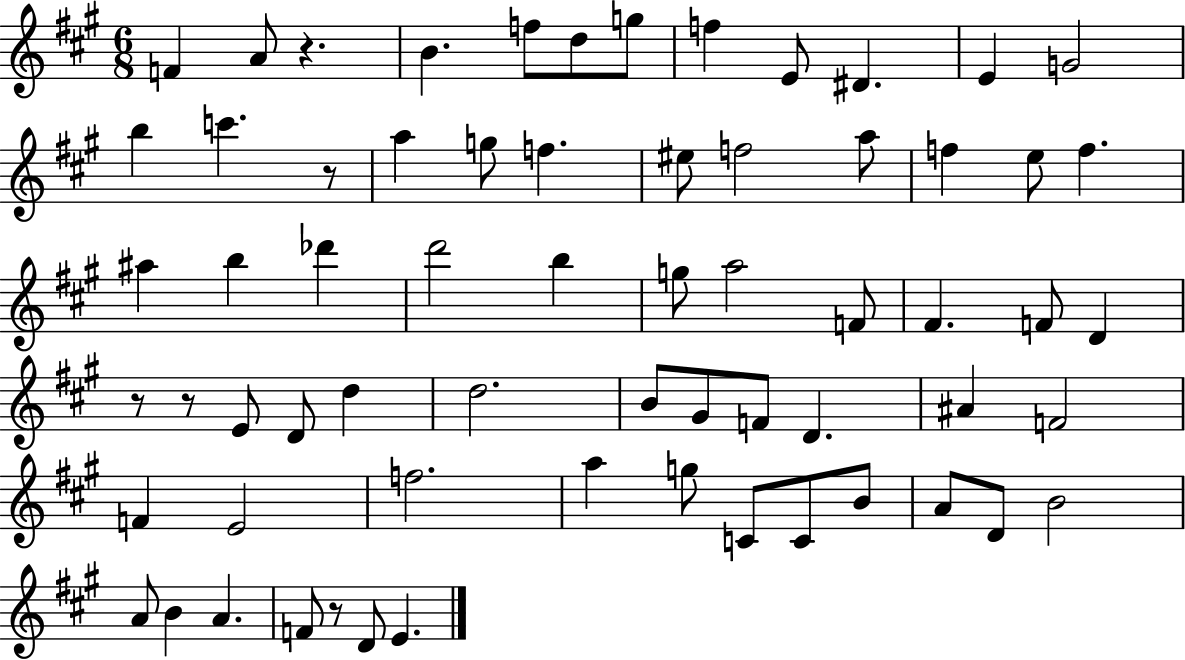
F4/q A4/e R/q. B4/q. F5/e D5/e G5/e F5/q E4/e D#4/q. E4/q G4/h B5/q C6/q. R/e A5/q G5/e F5/q. E#5/e F5/h A5/e F5/q E5/e F5/q. A#5/q B5/q Db6/q D6/h B5/q G5/e A5/h F4/e F#4/q. F4/e D4/q R/e R/e E4/e D4/e D5/q D5/h. B4/e G#4/e F4/e D4/q. A#4/q F4/h F4/q E4/h F5/h. A5/q G5/e C4/e C4/e B4/e A4/e D4/e B4/h A4/e B4/q A4/q. F4/e R/e D4/e E4/q.